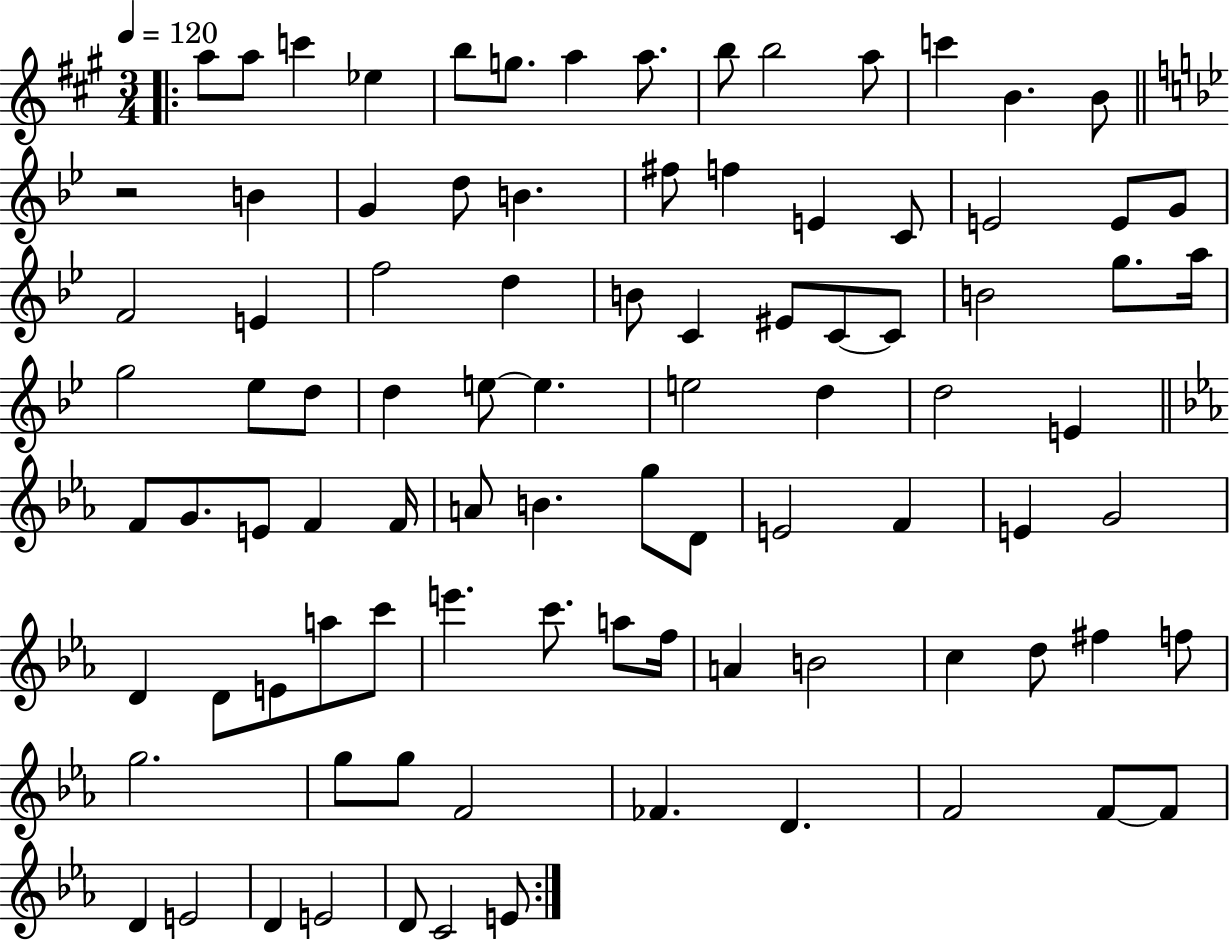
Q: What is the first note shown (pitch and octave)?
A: A5